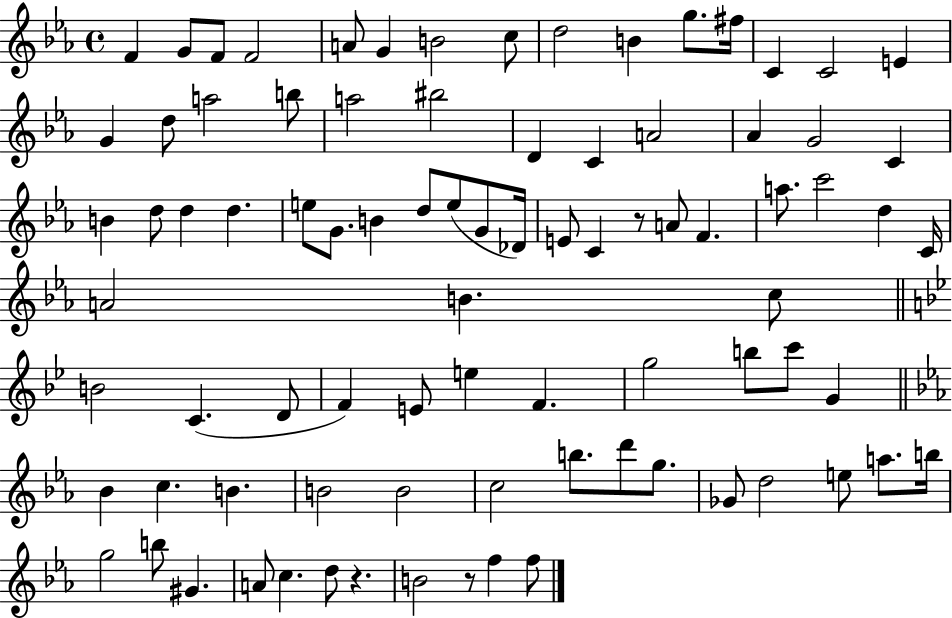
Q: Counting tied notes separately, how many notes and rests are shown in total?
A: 86